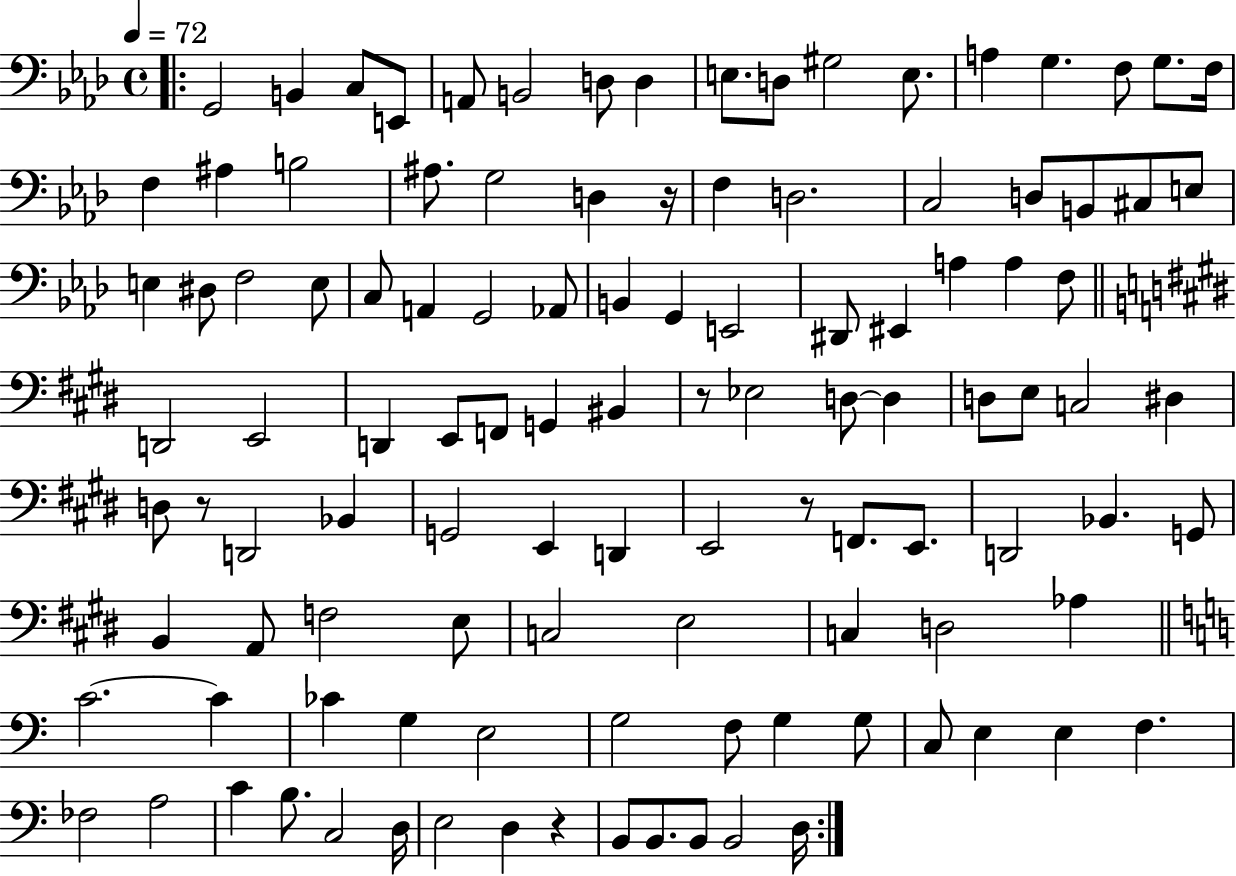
X:1
T:
M:C
L:1/8
Q:1/4=72
K:Ab clef=bass
|: G,,4 =B,,2 C, =E,, | =A,, =B,,4 =D, =D,2 | =E,3/2 =D, ^G,4 =E,3/2 | =A,2 G,3 F, G,3/2 F,/2 |
F,2 ^A,2 =B,4 | ^A,3/2 G,4 =D,2 z/2 | F,2 =D,6 | C,4 =D, =B,, ^C, =E, |
=E,2 ^D, F,4 =E, | C, =A,,2 G,,4 _A,, | =B,,2 G,,2 =E,,4 | ^D,, ^E,,2 =A,2 =A,2 F, ||
K:E clef=bass
=D,,4 E,,4 | =D,,2 E,, =F,, =G,,2 ^B,,2 | z _E,4 =D,- =D,2 | =D, E, =C,4 ^D,2 |
=D, z =D,,4 _B,,2 | =G,,4 E,,2 =D,,2 | E,,4 z =F,,3/2 E,,3/2 | =D,,4 _B,,3 =G,, |
B,,2 A,, =F,4 E, | =C,4 E,4 | =C,2 =D,4 _A,2 ||
K:Am clef=bass
C6- C2 | _C2 G,2 E,4 | G,4 F, G,2 G, | C, E,2 E,2 F,3 |
_F,4 A,4 | C2 B,3/2 C,4 D,/2 | E,4 D,2 z2 | B,, B,,3/2 B,, B,,4 D,/2 :|